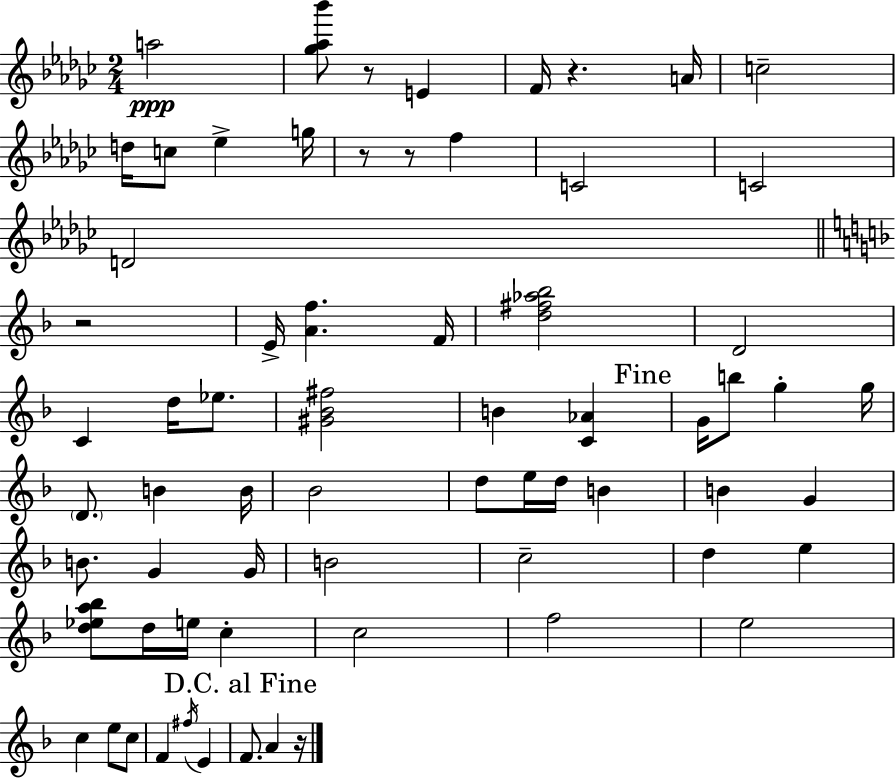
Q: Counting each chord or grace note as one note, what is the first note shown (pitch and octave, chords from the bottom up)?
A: A5